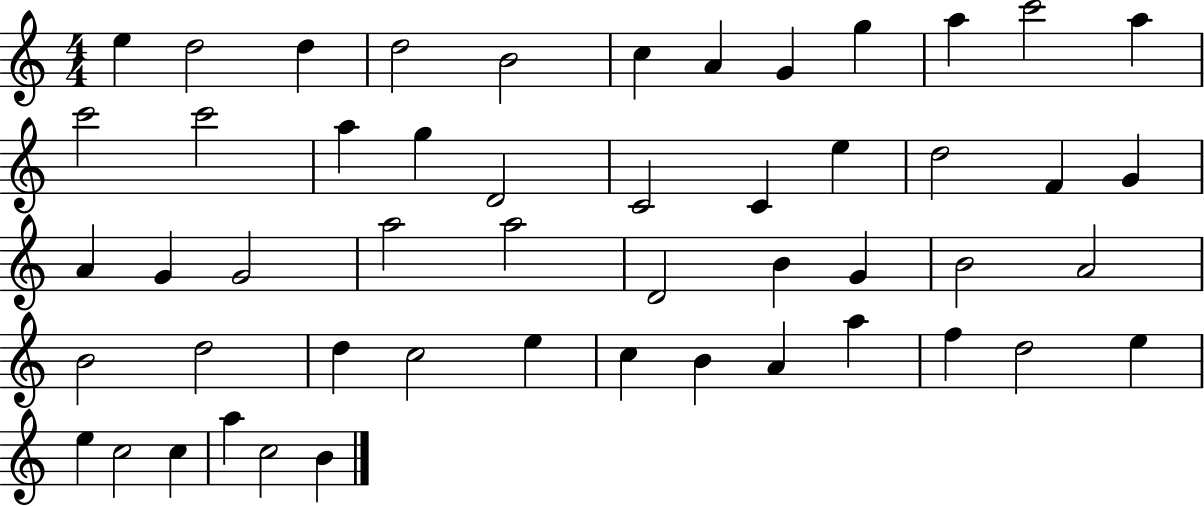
{
  \clef treble
  \numericTimeSignature
  \time 4/4
  \key c \major
  e''4 d''2 d''4 | d''2 b'2 | c''4 a'4 g'4 g''4 | a''4 c'''2 a''4 | \break c'''2 c'''2 | a''4 g''4 d'2 | c'2 c'4 e''4 | d''2 f'4 g'4 | \break a'4 g'4 g'2 | a''2 a''2 | d'2 b'4 g'4 | b'2 a'2 | \break b'2 d''2 | d''4 c''2 e''4 | c''4 b'4 a'4 a''4 | f''4 d''2 e''4 | \break e''4 c''2 c''4 | a''4 c''2 b'4 | \bar "|."
}